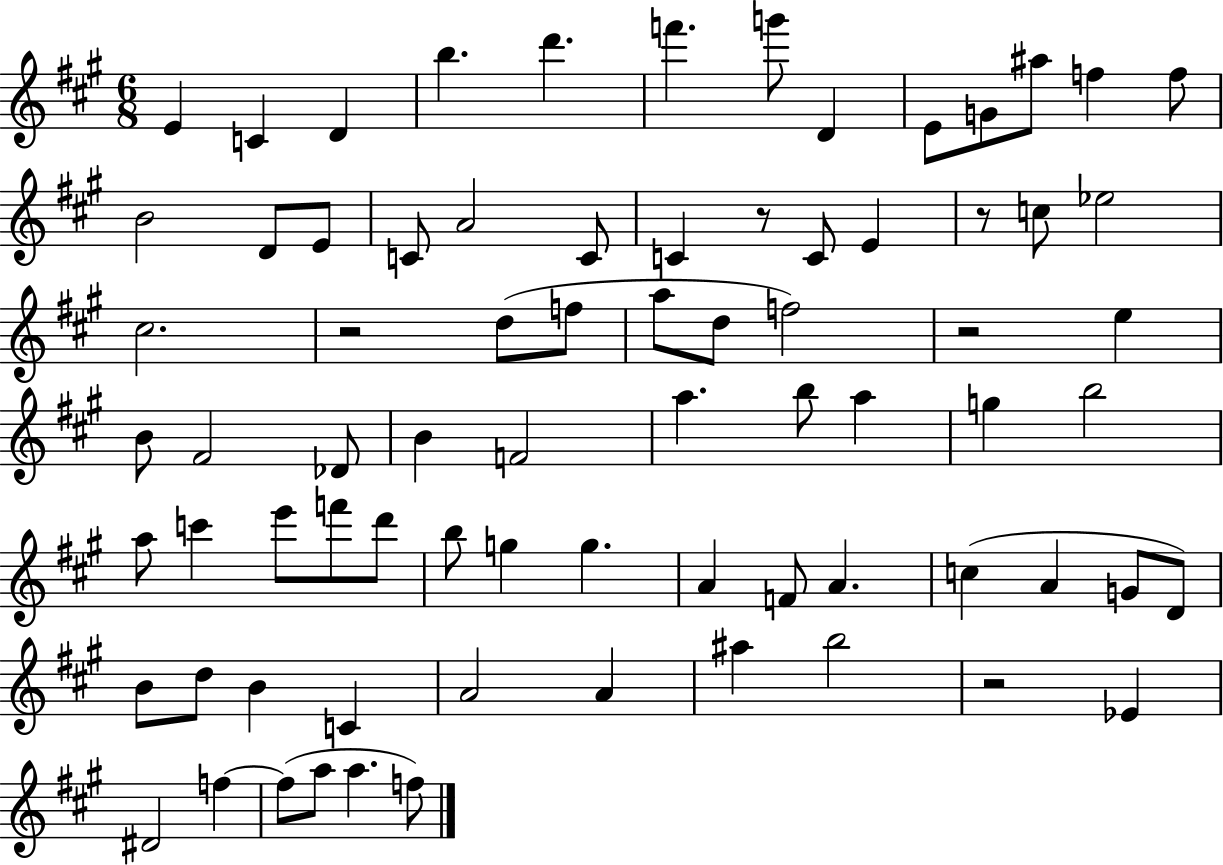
{
  \clef treble
  \numericTimeSignature
  \time 6/8
  \key a \major
  e'4 c'4 d'4 | b''4. d'''4. | f'''4. g'''8 d'4 | e'8 g'8 ais''8 f''4 f''8 | \break b'2 d'8 e'8 | c'8 a'2 c'8 | c'4 r8 c'8 e'4 | r8 c''8 ees''2 | \break cis''2. | r2 d''8( f''8 | a''8 d''8 f''2) | r2 e''4 | \break b'8 fis'2 des'8 | b'4 f'2 | a''4. b''8 a''4 | g''4 b''2 | \break a''8 c'''4 e'''8 f'''8 d'''8 | b''8 g''4 g''4. | a'4 f'8 a'4. | c''4( a'4 g'8 d'8) | \break b'8 d''8 b'4 c'4 | a'2 a'4 | ais''4 b''2 | r2 ees'4 | \break dis'2 f''4~ | f''8( a''8 a''4. f''8) | \bar "|."
}